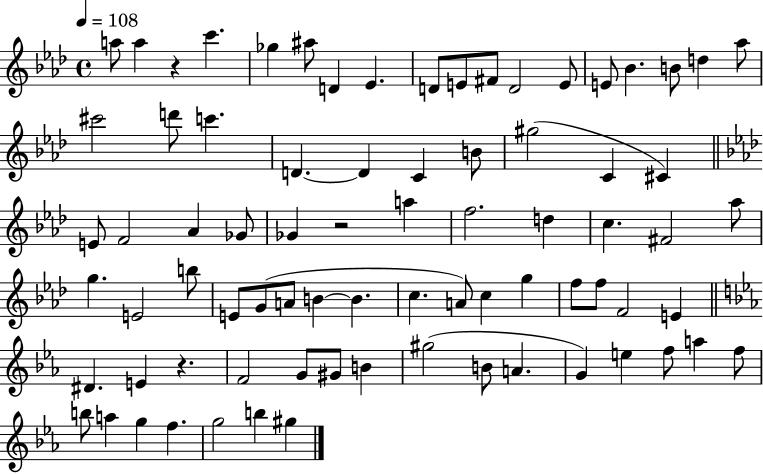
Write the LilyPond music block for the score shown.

{
  \clef treble
  \time 4/4
  \defaultTimeSignature
  \key aes \major
  \tempo 4 = 108
  a''8 a''4 r4 c'''4. | ges''4 ais''8 d'4 ees'4. | d'8 e'8 fis'8 d'2 e'8 | e'8 bes'4. b'8 d''4 aes''8 | \break cis'''2 d'''8 c'''4. | d'4.~ d'4 c'4 b'8 | gis''2( c'4 cis'4) | \bar "||" \break \key aes \major e'8 f'2 aes'4 ges'8 | ges'4 r2 a''4 | f''2. d''4 | c''4. fis'2 aes''8 | \break g''4. e'2 b''8 | e'8 g'8( a'8 b'4~ b'4. | c''4. a'8) c''4 g''4 | f''8 f''8 f'2 e'4 | \break \bar "||" \break \key c \minor dis'4. e'4 r4. | f'2 g'8 gis'8 b'4 | gis''2( b'8 a'4. | g'4) e''4 f''8 a''4 f''8 | \break b''8 a''4 g''4 f''4. | g''2 b''4 gis''4 | \bar "|."
}